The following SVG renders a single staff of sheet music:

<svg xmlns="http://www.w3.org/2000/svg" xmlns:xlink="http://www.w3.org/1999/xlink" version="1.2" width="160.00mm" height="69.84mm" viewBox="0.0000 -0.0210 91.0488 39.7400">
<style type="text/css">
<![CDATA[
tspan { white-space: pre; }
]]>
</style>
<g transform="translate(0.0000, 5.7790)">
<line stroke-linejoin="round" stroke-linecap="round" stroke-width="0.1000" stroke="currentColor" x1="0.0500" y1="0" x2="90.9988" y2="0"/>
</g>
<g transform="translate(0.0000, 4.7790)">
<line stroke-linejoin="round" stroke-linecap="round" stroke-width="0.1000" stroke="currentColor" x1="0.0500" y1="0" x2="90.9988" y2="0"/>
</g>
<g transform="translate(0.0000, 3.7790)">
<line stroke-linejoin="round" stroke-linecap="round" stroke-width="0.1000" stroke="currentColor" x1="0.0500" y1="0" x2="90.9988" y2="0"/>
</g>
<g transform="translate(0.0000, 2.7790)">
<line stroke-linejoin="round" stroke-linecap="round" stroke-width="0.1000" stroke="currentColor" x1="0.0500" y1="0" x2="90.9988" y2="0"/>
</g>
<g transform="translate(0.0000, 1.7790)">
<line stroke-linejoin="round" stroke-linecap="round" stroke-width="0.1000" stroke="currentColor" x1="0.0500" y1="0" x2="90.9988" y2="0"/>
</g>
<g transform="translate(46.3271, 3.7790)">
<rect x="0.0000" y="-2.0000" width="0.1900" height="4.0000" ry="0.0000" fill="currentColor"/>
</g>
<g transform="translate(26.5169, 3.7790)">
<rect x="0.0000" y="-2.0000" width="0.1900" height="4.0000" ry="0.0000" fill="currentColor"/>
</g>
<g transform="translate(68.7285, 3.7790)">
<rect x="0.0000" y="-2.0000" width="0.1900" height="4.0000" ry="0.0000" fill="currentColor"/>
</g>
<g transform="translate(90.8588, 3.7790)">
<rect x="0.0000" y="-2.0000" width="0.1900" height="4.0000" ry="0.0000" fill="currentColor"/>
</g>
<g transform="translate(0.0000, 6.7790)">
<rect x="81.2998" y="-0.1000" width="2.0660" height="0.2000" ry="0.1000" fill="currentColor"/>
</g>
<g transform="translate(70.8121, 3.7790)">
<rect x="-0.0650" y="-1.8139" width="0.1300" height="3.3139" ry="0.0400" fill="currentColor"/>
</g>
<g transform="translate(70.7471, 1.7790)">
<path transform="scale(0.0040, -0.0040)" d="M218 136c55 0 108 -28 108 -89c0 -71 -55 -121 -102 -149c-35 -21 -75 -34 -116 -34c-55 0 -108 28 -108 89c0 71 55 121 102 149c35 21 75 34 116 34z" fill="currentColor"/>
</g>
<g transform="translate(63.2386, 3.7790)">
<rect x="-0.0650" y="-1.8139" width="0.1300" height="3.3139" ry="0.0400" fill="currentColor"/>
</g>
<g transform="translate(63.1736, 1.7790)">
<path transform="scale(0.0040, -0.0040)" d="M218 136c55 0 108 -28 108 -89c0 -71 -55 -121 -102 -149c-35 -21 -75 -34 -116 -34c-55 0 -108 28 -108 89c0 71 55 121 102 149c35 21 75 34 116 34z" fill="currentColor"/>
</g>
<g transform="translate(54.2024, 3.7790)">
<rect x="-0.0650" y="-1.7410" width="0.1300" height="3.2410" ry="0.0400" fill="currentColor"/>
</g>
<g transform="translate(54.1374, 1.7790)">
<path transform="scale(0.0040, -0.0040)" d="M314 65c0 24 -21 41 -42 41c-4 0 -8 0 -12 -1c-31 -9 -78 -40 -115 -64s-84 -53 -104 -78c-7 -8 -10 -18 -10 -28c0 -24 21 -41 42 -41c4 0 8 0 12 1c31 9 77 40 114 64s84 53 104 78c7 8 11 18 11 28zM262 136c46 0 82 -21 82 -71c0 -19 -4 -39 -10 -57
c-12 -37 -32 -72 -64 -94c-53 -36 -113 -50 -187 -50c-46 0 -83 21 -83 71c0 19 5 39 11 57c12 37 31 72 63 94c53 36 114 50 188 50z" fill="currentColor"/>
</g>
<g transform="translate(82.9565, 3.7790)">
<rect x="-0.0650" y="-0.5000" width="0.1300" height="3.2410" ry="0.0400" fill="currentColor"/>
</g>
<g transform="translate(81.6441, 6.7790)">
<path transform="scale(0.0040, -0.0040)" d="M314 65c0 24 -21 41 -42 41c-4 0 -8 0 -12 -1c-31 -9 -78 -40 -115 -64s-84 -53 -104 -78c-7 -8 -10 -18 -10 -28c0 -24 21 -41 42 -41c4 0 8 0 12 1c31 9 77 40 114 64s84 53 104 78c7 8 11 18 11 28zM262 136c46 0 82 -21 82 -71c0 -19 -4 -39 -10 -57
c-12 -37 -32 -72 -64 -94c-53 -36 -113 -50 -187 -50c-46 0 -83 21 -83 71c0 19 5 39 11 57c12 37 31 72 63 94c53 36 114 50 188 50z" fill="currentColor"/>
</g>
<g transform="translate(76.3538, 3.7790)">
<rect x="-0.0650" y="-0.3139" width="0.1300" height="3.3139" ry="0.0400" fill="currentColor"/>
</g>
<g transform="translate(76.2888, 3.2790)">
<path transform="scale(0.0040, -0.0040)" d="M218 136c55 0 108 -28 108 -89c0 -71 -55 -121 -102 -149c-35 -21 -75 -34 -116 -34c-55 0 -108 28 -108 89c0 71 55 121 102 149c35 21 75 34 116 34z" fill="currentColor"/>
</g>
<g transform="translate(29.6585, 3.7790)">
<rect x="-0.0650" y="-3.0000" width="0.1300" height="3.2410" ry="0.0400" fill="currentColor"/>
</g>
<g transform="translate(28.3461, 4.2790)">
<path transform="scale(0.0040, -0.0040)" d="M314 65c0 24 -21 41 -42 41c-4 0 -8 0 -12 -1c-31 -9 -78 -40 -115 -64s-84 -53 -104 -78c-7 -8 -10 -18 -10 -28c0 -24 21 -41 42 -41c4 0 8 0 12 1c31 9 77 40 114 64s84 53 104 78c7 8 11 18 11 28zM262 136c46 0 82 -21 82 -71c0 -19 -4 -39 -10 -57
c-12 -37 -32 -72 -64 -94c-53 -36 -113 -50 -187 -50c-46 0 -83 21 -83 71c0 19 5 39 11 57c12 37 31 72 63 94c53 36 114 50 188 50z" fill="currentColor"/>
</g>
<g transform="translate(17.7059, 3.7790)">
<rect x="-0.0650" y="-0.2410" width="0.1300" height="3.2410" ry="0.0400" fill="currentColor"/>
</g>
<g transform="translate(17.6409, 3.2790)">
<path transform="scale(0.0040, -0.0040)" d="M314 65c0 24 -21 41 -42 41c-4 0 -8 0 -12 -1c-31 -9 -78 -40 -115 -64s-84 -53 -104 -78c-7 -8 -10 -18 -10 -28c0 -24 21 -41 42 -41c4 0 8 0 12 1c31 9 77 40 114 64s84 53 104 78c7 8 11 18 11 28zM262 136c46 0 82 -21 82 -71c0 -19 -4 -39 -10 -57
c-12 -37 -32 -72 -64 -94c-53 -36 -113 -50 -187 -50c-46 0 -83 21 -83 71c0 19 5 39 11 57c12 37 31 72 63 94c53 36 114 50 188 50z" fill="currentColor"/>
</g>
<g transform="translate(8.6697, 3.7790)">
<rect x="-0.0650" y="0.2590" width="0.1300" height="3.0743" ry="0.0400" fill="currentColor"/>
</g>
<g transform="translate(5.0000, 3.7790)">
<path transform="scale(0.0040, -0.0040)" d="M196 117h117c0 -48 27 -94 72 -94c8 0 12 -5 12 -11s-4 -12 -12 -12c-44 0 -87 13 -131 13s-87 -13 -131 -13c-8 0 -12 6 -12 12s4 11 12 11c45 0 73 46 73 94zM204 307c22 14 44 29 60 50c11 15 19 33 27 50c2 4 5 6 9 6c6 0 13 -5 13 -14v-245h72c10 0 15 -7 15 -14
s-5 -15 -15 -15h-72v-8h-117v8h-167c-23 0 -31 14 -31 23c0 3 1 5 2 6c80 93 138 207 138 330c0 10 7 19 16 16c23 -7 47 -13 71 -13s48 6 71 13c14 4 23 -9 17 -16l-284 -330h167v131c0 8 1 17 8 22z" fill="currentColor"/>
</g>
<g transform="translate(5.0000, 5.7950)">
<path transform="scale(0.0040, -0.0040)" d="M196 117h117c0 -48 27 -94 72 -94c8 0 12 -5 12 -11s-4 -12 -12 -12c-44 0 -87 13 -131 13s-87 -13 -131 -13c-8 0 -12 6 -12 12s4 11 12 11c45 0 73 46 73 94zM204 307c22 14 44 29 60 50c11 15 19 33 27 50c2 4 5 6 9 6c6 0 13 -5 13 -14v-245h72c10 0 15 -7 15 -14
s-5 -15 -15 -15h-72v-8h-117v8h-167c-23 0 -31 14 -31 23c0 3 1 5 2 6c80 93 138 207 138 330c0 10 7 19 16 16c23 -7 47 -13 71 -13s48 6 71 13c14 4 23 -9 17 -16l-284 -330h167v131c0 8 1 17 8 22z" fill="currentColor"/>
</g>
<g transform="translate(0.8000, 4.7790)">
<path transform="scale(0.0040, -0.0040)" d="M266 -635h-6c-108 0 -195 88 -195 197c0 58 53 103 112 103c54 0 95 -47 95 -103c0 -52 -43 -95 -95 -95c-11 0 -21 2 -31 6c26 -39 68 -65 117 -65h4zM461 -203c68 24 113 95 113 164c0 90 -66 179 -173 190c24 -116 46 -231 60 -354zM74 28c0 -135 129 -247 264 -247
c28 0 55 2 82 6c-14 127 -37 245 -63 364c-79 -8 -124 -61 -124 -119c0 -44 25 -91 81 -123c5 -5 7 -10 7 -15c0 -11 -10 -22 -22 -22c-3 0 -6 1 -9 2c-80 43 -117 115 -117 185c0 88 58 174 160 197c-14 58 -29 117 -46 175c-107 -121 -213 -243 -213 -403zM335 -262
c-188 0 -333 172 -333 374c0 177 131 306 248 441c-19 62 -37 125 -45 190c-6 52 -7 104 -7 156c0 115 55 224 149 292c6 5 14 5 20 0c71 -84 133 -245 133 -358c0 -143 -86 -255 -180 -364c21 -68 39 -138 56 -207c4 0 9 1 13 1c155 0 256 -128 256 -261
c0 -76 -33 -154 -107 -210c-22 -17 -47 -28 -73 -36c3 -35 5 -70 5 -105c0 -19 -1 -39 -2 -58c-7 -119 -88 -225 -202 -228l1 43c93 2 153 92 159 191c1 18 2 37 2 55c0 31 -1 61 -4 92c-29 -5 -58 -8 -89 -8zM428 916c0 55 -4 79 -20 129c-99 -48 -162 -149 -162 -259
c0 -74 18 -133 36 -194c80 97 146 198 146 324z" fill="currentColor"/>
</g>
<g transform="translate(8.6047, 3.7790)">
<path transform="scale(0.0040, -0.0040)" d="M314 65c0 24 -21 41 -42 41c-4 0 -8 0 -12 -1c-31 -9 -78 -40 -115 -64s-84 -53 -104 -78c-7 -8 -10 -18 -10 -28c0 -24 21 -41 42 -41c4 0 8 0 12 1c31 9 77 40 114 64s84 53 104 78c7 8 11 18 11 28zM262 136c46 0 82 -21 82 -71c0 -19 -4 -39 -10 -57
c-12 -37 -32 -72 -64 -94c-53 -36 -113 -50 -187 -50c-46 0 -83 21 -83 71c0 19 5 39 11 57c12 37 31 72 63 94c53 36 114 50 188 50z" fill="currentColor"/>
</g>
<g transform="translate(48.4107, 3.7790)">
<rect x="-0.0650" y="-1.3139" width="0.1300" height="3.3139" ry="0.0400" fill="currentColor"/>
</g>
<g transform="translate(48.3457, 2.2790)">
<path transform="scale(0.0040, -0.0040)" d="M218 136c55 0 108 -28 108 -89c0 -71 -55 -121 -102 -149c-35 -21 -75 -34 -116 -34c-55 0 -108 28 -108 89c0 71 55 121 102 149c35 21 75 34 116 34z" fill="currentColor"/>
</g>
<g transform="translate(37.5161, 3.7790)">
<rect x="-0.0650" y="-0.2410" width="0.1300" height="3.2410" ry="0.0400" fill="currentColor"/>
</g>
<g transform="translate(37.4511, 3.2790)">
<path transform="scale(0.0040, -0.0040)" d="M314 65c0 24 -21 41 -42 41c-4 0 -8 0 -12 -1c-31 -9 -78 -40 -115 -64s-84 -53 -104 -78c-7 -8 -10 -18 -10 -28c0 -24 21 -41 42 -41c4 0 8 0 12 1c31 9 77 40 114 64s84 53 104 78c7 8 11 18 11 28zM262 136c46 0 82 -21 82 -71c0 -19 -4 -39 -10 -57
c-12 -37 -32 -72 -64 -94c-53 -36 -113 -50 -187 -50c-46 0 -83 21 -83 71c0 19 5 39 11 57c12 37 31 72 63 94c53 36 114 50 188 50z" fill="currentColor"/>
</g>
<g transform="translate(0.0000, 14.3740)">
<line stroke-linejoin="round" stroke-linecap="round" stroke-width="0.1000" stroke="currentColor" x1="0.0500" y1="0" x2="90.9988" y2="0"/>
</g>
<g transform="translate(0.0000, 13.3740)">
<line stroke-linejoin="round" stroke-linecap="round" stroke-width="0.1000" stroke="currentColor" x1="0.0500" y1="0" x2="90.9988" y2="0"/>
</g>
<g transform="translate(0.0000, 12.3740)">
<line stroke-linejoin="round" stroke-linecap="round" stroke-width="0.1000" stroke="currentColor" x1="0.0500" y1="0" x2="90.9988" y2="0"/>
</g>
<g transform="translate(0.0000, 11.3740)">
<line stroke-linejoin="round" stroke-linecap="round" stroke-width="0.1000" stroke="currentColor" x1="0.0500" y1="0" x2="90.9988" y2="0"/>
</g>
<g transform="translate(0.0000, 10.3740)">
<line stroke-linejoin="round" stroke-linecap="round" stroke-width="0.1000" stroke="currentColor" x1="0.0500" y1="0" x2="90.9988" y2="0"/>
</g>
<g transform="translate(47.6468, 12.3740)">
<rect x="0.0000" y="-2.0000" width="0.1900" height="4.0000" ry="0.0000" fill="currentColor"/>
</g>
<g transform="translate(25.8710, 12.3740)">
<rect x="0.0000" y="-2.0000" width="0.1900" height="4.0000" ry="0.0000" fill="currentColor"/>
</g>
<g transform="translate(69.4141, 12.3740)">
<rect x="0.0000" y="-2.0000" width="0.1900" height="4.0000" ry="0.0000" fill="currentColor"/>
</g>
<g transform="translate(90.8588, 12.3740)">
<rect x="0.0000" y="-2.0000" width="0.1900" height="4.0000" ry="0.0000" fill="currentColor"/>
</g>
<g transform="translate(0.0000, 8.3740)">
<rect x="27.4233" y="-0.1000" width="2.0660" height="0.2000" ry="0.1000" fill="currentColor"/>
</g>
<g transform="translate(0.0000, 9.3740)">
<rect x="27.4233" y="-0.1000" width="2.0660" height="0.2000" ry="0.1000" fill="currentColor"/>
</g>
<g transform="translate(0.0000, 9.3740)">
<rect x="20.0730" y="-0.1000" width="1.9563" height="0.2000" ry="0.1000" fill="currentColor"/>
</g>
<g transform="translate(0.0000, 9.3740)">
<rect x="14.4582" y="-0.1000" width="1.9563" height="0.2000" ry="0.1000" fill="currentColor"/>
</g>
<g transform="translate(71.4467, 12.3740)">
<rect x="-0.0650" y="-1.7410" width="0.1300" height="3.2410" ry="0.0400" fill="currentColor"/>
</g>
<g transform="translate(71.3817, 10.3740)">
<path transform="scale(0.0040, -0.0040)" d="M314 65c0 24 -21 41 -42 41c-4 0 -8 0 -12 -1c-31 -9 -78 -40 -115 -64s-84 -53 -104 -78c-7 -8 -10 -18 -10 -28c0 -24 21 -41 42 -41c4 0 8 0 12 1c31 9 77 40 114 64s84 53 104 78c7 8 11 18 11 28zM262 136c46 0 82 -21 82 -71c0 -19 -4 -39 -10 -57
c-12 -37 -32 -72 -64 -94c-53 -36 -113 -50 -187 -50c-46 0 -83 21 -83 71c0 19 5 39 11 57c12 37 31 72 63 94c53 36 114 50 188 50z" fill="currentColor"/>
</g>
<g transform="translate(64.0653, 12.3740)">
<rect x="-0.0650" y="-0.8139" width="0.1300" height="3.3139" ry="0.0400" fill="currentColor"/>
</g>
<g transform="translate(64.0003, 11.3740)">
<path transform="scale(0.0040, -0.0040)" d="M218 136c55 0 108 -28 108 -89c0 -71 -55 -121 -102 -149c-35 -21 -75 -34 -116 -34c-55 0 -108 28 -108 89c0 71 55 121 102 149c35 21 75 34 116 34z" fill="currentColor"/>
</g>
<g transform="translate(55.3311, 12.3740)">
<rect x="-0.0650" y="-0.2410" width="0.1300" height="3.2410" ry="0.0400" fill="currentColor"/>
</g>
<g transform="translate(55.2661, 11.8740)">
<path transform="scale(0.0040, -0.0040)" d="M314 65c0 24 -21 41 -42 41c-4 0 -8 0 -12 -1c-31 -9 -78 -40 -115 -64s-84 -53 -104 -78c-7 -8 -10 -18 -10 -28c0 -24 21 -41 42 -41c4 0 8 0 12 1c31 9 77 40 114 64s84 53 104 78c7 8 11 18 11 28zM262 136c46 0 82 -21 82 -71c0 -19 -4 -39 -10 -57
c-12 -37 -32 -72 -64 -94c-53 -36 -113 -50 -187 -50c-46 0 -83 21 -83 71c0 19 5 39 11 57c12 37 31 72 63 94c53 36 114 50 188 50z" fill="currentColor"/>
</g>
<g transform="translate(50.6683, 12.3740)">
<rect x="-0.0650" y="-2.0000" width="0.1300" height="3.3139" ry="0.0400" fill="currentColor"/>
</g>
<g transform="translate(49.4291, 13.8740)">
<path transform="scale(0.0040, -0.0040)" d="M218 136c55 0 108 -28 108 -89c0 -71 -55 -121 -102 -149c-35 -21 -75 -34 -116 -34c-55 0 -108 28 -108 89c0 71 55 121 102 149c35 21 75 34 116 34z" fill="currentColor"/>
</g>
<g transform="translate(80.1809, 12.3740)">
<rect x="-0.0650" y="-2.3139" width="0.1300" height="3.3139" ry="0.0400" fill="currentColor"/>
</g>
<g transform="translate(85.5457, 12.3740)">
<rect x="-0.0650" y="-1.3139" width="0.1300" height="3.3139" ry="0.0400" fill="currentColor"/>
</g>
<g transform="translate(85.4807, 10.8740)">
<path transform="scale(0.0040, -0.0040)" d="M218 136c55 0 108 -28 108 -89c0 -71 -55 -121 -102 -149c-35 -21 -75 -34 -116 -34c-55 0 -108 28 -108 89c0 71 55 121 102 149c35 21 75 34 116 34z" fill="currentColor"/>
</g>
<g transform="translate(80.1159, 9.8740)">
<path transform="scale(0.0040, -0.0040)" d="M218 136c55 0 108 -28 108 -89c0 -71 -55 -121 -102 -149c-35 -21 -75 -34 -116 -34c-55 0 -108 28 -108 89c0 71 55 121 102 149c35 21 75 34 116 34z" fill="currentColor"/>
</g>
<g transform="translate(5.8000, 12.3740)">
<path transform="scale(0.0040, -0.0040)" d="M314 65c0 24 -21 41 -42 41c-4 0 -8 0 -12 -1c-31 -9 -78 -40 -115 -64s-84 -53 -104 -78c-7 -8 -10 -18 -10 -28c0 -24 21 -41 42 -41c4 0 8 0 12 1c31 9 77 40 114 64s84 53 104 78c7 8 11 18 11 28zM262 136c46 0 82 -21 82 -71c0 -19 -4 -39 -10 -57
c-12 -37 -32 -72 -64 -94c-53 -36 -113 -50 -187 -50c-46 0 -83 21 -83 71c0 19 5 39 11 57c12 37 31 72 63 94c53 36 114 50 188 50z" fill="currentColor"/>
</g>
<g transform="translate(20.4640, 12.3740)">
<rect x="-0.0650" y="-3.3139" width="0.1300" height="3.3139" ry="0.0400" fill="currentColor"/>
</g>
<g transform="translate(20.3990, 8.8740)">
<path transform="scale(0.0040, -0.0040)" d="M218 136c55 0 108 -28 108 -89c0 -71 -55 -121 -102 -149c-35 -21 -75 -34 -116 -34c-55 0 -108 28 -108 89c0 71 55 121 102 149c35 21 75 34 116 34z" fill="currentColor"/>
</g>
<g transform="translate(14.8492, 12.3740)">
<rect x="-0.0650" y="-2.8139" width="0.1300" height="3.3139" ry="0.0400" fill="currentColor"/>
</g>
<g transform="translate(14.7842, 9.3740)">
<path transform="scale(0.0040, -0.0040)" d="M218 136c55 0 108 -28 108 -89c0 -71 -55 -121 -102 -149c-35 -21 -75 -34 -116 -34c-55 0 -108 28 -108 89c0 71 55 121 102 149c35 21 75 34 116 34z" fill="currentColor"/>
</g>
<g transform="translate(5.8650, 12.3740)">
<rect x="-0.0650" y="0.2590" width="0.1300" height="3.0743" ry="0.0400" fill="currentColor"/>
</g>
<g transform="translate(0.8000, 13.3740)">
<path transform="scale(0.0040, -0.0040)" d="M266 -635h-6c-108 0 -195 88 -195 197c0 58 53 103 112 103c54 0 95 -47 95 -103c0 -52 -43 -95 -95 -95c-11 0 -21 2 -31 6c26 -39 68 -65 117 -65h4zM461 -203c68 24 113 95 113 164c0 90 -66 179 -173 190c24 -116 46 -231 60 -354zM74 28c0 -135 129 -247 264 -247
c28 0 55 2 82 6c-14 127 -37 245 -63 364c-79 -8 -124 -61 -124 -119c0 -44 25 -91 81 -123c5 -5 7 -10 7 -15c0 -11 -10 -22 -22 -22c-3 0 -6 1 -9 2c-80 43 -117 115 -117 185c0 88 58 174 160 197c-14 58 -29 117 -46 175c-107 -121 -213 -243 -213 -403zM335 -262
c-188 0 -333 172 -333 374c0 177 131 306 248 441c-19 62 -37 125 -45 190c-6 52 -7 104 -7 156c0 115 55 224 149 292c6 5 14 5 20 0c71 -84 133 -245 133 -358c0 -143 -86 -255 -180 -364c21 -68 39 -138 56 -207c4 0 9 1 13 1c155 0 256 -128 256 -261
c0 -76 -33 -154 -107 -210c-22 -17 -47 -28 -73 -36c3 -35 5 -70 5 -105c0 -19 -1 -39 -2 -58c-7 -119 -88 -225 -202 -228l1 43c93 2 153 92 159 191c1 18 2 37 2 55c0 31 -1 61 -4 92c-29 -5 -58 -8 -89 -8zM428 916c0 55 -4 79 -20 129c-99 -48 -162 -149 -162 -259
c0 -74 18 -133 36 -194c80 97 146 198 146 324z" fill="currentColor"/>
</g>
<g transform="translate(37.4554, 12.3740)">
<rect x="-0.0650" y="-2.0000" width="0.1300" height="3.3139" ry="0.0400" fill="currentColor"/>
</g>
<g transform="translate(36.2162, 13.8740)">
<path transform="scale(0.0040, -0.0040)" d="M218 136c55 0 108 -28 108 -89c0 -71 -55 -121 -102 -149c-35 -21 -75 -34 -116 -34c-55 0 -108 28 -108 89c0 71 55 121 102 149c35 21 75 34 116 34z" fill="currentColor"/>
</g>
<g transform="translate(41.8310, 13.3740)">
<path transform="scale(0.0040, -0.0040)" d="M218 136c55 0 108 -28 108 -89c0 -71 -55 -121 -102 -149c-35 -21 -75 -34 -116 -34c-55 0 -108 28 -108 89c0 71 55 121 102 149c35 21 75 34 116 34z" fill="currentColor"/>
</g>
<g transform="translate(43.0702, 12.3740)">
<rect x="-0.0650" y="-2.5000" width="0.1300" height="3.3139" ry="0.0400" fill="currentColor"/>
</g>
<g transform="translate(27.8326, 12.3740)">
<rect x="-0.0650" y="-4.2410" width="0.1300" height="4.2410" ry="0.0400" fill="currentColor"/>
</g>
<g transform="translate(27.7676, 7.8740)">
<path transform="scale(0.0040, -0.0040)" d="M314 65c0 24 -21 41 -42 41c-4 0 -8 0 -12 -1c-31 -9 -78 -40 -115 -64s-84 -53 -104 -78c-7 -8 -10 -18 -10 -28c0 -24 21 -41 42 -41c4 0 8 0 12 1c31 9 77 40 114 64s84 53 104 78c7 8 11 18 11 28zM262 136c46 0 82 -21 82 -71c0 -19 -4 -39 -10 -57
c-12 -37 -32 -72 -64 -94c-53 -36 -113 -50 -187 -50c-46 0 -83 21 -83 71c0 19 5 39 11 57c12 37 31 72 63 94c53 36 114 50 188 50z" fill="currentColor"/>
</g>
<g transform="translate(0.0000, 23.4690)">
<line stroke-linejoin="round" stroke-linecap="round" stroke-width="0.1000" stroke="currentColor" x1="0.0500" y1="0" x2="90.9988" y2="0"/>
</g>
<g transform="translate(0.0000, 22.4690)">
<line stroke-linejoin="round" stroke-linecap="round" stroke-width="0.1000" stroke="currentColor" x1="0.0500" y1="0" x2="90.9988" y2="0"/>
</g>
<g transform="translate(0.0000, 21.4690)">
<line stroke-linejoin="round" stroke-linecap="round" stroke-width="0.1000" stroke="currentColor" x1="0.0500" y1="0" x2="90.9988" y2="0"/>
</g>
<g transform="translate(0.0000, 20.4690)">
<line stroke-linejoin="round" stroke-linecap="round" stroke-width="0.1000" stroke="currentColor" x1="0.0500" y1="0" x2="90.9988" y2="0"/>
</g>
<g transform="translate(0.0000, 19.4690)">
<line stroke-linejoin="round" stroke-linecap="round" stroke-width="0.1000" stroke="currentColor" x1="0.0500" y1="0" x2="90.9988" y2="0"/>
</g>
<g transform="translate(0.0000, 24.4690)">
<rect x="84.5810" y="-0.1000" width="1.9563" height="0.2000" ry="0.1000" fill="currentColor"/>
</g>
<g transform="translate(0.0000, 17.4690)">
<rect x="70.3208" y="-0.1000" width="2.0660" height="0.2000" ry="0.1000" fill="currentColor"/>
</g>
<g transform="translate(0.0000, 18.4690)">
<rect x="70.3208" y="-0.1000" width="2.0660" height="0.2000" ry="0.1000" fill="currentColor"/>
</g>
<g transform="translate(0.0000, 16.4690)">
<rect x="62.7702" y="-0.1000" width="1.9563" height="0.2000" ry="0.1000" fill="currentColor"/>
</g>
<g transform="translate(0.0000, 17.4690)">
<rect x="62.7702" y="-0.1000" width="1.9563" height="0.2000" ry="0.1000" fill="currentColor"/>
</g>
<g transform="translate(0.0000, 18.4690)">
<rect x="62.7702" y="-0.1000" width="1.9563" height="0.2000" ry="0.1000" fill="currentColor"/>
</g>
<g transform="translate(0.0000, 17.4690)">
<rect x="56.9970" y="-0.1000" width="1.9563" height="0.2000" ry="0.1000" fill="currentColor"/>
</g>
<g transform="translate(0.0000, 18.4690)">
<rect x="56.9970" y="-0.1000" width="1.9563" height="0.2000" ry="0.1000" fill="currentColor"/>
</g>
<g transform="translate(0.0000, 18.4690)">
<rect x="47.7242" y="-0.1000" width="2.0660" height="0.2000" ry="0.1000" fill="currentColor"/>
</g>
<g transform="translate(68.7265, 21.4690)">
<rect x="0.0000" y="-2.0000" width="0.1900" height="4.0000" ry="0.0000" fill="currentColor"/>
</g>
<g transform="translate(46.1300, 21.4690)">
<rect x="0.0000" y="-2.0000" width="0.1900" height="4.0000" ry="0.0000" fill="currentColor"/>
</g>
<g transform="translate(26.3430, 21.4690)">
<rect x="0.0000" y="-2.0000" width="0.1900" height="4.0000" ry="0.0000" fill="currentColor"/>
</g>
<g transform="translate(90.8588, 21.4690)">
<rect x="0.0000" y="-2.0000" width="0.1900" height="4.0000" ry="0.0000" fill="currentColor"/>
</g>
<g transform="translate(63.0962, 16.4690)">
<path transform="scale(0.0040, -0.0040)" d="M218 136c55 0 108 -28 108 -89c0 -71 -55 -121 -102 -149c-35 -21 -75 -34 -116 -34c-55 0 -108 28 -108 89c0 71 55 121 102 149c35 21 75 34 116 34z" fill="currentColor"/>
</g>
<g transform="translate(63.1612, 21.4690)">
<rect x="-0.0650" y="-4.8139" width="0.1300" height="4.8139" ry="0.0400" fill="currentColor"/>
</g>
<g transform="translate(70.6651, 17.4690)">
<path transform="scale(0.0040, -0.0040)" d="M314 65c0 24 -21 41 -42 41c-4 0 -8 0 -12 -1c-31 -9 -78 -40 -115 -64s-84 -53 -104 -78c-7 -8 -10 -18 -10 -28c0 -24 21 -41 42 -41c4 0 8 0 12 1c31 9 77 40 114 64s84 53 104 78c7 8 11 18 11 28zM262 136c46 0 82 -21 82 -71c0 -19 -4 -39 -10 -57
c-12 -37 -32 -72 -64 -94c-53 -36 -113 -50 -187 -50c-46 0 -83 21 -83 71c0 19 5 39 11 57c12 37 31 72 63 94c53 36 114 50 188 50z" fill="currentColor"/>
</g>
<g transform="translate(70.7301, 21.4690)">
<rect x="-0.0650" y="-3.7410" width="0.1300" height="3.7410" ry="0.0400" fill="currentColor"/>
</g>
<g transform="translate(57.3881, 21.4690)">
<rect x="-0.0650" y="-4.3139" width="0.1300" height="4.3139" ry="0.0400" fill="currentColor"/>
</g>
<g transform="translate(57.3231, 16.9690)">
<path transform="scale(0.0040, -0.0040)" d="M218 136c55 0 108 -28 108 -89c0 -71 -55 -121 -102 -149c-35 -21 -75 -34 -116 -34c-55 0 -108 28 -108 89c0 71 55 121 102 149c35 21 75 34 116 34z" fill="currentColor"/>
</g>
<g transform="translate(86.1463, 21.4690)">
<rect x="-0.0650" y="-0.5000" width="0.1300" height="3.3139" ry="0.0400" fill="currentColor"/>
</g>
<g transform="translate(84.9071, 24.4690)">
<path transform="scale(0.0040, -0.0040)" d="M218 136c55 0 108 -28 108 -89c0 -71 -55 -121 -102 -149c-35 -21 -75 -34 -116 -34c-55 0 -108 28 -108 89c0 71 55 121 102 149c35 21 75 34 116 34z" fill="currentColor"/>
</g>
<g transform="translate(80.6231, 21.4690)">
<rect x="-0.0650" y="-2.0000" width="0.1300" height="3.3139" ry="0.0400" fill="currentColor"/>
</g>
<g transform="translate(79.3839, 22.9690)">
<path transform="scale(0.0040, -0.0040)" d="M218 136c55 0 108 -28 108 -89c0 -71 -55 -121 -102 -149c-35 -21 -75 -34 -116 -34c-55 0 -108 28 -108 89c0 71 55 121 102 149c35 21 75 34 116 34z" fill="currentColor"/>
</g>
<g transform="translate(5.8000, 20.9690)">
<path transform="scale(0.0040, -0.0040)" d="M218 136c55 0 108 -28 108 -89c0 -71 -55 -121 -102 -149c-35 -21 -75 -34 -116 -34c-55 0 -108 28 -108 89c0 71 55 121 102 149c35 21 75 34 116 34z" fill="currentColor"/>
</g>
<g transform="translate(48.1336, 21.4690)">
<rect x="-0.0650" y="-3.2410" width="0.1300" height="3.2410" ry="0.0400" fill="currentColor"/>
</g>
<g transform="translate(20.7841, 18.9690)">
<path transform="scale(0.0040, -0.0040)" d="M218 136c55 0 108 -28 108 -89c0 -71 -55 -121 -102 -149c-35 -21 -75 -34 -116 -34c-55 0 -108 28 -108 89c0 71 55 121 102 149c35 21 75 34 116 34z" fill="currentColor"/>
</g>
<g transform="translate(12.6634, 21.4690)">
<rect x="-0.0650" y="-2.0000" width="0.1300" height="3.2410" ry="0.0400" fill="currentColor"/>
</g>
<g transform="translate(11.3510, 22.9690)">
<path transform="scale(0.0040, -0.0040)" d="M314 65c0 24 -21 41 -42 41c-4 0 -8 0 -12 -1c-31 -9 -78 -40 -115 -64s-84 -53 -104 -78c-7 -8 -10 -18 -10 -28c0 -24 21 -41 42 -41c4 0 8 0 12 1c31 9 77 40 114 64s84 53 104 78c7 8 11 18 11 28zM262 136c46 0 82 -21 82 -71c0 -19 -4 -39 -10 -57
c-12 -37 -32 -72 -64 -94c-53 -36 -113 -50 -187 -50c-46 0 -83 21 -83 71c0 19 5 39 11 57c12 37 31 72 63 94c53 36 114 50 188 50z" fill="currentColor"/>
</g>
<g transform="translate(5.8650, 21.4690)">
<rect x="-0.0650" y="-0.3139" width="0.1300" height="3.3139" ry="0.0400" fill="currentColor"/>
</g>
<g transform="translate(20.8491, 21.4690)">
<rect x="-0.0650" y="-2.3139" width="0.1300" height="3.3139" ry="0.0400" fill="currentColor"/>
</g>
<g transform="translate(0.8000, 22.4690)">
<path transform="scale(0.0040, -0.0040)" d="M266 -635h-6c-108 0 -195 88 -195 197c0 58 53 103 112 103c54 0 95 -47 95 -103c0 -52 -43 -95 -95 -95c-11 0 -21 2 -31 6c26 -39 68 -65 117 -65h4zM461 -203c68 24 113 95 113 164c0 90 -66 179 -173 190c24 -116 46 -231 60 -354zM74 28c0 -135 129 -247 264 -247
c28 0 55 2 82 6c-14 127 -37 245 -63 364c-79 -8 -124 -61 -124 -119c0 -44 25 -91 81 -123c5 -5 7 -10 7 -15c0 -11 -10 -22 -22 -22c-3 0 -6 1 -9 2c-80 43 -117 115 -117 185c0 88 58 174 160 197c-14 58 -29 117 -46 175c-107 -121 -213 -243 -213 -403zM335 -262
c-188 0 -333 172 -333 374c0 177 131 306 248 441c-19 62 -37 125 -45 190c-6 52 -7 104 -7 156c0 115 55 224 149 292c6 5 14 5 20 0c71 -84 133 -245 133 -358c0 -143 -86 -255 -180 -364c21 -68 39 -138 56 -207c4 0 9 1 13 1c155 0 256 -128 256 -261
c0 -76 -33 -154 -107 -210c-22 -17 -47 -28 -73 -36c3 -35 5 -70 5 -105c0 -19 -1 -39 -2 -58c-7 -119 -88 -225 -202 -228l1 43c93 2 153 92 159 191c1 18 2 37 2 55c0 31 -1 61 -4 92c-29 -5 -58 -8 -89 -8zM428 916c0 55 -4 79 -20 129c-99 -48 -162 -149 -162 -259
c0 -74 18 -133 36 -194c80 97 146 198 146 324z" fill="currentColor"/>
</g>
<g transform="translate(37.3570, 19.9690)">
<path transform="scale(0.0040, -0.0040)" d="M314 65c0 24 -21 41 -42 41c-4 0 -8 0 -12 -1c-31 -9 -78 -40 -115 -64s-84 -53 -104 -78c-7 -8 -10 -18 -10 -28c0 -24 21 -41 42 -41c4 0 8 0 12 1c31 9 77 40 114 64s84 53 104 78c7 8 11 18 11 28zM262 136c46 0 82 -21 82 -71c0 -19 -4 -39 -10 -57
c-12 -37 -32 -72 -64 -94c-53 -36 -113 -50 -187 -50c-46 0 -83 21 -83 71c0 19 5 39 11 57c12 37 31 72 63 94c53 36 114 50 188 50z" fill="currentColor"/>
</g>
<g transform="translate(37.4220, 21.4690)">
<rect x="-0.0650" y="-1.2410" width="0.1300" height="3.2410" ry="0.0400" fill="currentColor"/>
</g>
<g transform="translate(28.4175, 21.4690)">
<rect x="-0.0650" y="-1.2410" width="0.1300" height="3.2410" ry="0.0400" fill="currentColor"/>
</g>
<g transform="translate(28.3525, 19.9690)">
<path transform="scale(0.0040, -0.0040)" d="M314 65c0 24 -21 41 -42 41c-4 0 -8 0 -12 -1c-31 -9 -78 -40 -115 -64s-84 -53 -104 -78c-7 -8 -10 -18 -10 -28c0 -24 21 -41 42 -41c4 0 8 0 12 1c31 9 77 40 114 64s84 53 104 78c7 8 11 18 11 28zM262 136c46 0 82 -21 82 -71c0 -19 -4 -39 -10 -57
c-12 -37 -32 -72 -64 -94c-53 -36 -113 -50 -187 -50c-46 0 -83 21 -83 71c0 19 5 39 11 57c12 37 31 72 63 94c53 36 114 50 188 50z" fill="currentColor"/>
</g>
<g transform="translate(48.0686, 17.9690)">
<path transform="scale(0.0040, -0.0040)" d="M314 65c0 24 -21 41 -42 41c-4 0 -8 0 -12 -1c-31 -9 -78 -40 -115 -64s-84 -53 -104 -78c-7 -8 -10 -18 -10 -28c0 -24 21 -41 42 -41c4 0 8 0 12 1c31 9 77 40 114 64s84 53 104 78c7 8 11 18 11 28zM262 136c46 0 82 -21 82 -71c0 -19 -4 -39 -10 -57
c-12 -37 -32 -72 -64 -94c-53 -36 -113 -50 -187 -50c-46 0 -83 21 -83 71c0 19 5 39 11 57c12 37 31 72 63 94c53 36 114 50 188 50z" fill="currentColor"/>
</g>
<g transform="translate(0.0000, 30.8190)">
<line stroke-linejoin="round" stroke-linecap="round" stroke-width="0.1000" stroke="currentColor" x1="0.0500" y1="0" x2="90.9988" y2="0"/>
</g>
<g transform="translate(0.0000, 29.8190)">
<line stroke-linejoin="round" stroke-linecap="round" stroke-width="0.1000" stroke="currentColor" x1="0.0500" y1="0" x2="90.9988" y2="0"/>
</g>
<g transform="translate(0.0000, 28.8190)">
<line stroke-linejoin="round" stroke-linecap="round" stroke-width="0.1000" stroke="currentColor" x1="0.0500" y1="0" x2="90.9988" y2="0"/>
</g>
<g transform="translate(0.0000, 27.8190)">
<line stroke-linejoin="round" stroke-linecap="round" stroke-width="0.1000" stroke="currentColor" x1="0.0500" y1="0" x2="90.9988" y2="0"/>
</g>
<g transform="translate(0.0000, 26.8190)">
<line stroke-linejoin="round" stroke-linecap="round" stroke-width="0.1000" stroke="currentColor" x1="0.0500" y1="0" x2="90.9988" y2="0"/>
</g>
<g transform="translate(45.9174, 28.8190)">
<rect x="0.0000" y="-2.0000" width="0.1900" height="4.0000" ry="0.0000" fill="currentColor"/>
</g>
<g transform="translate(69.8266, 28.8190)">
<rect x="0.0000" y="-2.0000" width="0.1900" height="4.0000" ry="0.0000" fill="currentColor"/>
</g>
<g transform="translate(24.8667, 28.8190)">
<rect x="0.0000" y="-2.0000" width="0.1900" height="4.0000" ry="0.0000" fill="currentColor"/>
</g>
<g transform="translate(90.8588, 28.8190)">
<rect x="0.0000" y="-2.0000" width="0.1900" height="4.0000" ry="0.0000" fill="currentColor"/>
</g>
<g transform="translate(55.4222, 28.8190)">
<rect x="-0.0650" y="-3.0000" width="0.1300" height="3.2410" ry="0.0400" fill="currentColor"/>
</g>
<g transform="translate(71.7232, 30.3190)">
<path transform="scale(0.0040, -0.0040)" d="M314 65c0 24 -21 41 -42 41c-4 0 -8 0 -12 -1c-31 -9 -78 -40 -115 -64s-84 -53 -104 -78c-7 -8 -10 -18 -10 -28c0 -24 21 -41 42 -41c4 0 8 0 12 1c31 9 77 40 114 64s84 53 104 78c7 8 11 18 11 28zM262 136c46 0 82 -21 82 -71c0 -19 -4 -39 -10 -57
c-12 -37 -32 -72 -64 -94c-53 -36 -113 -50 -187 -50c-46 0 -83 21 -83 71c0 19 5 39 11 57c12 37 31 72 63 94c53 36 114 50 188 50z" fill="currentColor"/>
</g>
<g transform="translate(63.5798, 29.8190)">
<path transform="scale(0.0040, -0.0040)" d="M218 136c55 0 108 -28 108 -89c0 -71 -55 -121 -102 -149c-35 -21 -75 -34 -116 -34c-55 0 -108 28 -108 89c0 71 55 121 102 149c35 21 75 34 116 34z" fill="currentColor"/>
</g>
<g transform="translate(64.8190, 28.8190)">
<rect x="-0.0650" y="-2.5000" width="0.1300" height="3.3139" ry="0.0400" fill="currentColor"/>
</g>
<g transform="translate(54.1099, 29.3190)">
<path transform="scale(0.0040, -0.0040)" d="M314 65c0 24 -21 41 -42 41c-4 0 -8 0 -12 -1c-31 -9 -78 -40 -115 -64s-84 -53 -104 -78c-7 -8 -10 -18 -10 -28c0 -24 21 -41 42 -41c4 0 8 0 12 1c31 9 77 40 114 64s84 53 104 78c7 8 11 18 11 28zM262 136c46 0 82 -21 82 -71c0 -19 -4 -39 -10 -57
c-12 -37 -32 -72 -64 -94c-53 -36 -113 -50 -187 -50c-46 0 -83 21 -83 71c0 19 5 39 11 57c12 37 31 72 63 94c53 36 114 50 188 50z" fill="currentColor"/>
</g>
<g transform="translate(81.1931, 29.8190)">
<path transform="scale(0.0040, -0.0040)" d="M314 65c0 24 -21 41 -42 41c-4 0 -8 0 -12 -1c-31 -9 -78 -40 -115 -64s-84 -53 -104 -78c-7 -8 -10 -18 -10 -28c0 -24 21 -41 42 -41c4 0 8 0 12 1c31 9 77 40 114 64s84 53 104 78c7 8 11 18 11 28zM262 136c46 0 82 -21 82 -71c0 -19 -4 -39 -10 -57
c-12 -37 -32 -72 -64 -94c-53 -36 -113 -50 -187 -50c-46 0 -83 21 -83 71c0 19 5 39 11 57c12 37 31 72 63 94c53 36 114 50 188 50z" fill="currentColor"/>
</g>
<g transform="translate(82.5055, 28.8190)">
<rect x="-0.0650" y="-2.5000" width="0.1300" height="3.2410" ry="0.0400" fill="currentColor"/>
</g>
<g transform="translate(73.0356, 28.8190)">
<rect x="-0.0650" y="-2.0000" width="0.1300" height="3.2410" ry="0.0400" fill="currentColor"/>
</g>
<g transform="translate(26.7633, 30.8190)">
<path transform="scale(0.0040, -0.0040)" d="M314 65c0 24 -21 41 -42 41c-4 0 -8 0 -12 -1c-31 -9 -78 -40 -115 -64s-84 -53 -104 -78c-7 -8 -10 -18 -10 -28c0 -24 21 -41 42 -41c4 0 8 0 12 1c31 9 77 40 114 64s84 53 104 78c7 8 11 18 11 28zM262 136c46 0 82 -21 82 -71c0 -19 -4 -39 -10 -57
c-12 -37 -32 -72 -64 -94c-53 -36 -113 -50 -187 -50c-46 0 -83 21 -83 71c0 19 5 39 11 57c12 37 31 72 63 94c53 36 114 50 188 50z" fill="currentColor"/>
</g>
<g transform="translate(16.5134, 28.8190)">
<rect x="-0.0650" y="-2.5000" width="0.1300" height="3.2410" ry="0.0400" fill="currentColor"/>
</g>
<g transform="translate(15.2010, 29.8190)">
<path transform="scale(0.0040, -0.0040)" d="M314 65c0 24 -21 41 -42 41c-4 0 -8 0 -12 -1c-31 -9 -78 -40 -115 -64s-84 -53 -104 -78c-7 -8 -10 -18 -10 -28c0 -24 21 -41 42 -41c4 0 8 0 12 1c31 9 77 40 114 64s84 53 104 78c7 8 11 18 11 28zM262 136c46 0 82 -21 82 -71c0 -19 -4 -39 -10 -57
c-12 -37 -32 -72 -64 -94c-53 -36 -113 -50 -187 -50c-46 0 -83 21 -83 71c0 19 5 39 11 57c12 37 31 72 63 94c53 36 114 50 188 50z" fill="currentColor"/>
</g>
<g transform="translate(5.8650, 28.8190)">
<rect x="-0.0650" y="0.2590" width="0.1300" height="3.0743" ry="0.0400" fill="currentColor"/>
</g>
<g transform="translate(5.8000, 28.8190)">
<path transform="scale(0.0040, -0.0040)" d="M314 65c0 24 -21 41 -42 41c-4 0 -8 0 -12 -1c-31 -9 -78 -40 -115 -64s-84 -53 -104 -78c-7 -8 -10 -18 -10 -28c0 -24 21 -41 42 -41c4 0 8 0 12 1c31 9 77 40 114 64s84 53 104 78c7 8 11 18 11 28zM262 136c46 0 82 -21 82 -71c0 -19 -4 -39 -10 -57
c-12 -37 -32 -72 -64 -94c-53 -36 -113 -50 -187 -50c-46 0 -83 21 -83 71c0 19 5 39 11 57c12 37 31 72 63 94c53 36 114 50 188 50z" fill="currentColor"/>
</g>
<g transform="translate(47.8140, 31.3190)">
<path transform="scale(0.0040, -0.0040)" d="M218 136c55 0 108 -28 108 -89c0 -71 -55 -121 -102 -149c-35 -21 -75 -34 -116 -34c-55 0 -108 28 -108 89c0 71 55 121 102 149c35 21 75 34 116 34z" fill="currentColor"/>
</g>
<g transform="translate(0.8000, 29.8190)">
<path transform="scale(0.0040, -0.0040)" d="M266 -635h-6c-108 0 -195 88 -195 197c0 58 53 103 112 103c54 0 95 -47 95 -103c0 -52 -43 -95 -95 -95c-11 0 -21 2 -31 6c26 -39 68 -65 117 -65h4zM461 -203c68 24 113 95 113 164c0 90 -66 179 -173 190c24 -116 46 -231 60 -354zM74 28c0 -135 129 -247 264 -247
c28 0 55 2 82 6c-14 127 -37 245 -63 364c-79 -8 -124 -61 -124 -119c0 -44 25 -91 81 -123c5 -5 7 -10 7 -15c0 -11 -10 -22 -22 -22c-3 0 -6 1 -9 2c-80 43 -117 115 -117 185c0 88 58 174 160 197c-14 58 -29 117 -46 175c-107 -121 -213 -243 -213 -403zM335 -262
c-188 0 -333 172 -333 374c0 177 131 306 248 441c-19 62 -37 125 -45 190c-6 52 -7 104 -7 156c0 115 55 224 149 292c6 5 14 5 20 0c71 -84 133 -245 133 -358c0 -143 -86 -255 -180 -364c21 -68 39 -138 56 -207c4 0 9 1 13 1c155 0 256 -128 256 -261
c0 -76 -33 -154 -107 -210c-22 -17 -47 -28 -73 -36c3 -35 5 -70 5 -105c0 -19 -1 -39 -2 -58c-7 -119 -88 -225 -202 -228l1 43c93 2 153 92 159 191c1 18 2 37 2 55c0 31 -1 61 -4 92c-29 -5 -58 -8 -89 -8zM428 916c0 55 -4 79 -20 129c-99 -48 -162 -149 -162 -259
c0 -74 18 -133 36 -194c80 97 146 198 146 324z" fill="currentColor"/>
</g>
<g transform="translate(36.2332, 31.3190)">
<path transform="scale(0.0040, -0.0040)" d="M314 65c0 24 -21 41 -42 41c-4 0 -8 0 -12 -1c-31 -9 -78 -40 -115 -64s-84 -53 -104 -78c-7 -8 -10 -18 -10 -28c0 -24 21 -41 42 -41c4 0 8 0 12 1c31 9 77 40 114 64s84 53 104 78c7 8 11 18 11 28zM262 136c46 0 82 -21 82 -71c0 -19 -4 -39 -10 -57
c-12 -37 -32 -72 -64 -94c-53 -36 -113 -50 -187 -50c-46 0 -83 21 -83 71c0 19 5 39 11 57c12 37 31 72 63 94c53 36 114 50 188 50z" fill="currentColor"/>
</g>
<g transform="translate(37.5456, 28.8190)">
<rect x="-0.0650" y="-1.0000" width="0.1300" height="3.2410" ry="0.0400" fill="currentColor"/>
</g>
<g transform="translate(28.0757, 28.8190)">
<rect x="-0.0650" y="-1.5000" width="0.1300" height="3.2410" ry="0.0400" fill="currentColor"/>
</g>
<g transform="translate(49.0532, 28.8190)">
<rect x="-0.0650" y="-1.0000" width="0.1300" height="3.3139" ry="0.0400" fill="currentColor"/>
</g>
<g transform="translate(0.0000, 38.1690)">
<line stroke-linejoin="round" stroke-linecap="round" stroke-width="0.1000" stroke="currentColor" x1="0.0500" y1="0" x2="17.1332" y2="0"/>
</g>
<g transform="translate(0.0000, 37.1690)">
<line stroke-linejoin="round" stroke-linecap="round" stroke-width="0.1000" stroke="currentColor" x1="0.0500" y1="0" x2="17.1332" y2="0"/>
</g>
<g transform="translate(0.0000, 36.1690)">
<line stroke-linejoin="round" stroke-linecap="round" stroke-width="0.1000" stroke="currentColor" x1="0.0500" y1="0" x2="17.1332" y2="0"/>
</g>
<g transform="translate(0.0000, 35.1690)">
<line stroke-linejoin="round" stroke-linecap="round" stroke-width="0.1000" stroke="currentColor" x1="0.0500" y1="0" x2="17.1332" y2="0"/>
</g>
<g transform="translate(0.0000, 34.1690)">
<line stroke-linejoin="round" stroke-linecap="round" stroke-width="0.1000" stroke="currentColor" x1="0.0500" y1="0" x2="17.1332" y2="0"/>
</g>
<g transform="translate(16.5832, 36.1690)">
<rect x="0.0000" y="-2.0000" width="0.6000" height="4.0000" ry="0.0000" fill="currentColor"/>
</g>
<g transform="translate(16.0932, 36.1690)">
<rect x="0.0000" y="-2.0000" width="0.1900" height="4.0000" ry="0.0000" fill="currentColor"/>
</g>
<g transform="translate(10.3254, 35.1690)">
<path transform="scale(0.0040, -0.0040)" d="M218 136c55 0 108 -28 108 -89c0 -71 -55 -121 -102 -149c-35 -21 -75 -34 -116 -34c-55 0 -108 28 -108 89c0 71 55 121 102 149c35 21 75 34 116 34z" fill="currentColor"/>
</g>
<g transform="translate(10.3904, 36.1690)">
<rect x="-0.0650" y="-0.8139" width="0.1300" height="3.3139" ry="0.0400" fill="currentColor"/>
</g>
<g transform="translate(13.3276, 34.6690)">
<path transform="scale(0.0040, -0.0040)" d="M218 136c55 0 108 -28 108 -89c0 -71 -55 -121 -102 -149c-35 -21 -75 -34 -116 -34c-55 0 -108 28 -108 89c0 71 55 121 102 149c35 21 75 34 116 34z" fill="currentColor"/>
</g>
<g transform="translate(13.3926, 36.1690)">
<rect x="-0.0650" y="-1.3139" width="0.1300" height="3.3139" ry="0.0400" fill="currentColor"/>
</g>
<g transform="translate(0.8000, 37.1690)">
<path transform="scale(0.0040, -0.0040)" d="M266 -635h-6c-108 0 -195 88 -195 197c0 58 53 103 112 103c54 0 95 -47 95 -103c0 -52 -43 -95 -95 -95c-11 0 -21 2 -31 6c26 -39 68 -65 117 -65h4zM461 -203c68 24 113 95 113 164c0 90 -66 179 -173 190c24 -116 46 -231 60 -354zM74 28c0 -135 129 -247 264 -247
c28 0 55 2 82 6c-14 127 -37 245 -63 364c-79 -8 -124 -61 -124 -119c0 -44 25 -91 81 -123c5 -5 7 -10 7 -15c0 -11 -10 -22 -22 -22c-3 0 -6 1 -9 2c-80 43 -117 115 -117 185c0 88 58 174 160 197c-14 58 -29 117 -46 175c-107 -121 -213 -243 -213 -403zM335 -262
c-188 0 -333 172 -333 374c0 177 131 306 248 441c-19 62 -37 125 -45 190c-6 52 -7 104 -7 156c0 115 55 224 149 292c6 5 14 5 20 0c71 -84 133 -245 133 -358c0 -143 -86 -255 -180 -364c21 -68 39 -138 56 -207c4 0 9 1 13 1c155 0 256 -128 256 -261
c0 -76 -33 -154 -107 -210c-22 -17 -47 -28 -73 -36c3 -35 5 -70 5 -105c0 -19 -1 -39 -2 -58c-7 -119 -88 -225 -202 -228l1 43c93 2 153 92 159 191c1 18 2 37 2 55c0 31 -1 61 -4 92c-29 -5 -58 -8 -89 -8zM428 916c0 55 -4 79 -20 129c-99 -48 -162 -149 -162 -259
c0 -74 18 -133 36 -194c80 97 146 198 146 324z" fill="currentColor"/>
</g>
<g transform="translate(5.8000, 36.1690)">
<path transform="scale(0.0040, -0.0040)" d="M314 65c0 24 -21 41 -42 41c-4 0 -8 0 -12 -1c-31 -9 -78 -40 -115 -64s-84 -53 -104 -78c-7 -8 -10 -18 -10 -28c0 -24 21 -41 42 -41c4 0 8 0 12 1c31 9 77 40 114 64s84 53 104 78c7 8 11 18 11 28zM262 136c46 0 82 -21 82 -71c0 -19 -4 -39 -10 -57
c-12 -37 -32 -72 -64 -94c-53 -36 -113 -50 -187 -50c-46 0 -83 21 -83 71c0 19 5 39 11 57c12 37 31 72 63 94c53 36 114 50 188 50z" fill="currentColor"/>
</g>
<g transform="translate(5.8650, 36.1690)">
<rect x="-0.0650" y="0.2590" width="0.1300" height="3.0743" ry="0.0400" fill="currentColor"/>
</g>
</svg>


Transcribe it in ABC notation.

X:1
T:
M:4/4
L:1/8
K:C
B4 c4 | A4 c4 | e2 f4 f2 | f2 c2 C4 |
B4 a2 b2 | d'4 F2 G2 | F2 c4 d2 | f4 g2 e2 |
c2 F4 g2 | e4 e4 | b4 d'2 e'2 | c'4 F2 C2 |
B4 G4 | E4 D4 | D2 A4 G2 | F4 G4 |
B4 d2 e2 |]